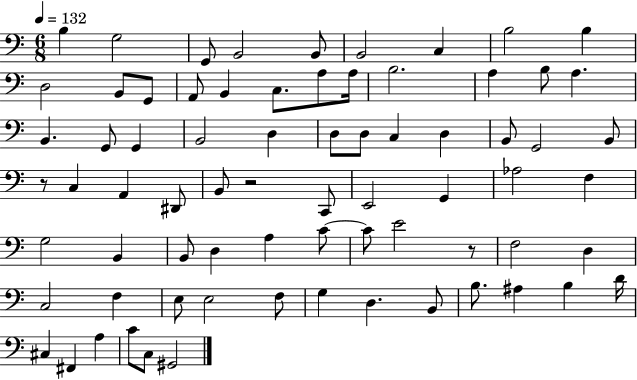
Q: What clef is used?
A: bass